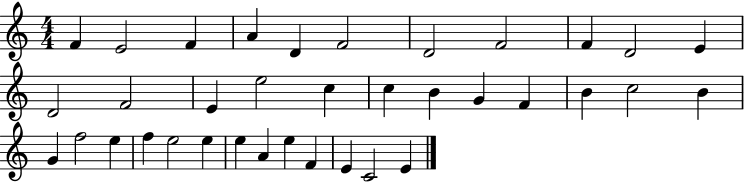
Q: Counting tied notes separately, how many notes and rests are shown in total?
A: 36